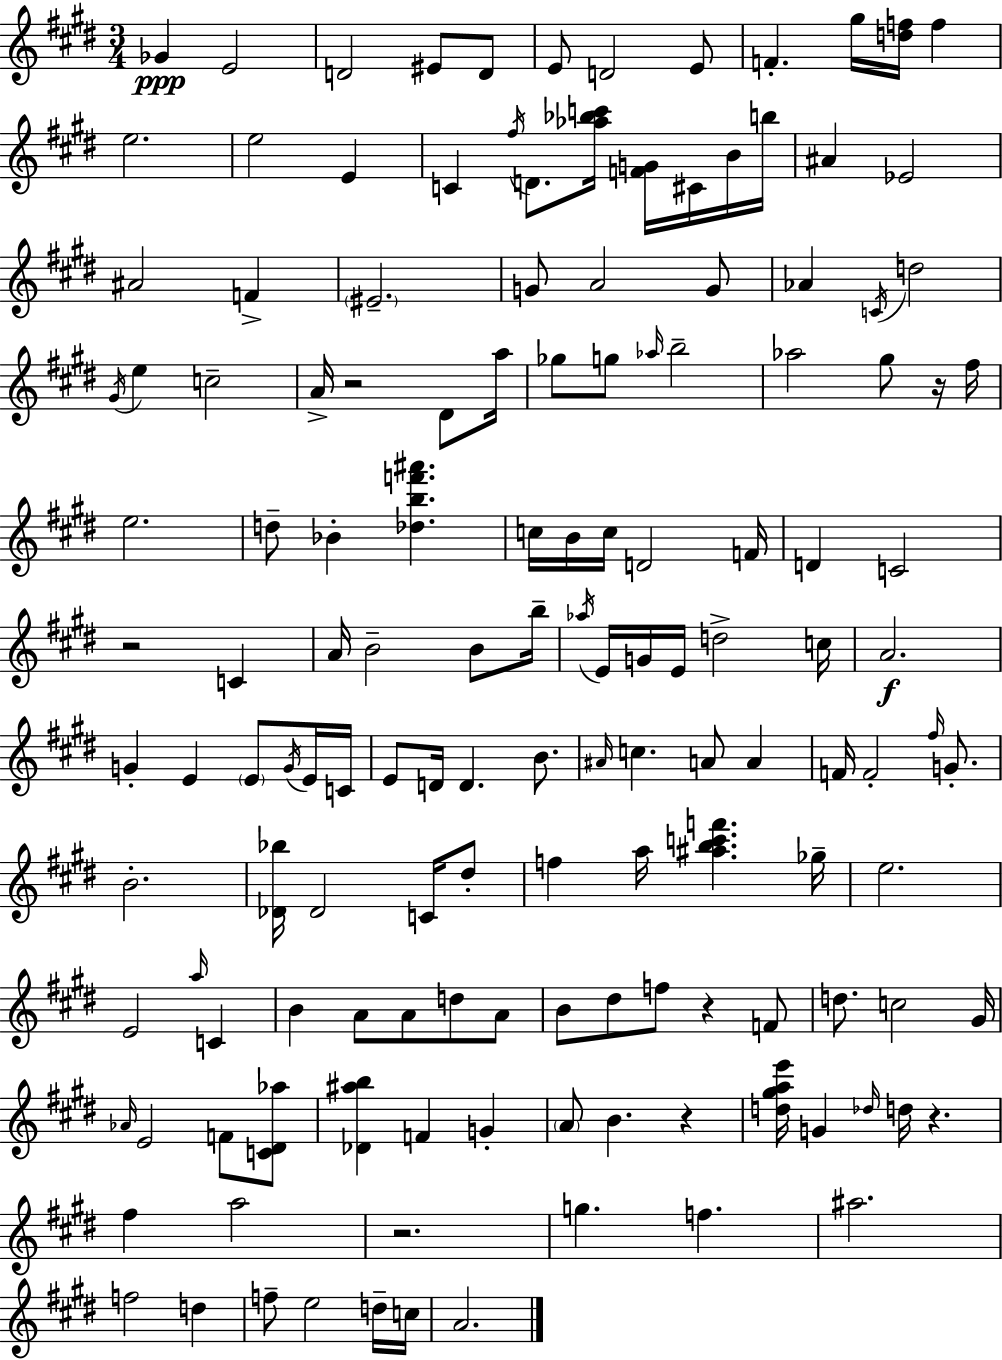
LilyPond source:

{
  \clef treble
  \numericTimeSignature
  \time 3/4
  \key e \major
  ges'4\ppp e'2 | d'2 eis'8 d'8 | e'8 d'2 e'8 | f'4.-. gis''16 <d'' f''>16 f''4 | \break e''2. | e''2 e'4 | c'4 \acciaccatura { fis''16 } d'8. <aes'' bes'' c'''>16 <f' g'>16 cis'16 b'16 b''16 | ais'4 ees'2 | \break ais'2 f'4-> | \parenthesize eis'2.-- | g'8 a'2 g'8 | aes'4 \acciaccatura { c'16 } d''2 | \break \acciaccatura { gis'16 } e''4 c''2-- | a'16-> r2 dis'8 a''16 | ges''8 g''8 \grace { aes''16 } b''2-- | aes''2 gis''8 r16 fis''16 | \break e''2. | d''8-- bes'4-. <des'' b'' f''' ais'''>4. | c''16 b'16 c''16 d'2 f'16 | d'4 c'2 | \break r2 c'4 | a'16 b'2-- b'8 b''16-- | \acciaccatura { aes''16 } e'16 g'16 e'16 d''2-> c''16 | a'2.\f | \break g'4-. e'4 \parenthesize e'8 \acciaccatura { g'16 } e'16 c'16 | e'8 d'16 d'4. b'8. | \grace { ais'16 } c''4. a'8 a'4 | f'16 f'2-. \grace { fis''16 } g'8.-. | \break b'2.-. | <des' bes''>16 des'2 c'16 dis''8-. | f''4 a''16 <ais'' b'' c''' f'''>4. ges''16-- | e''2. | \break e'2 \grace { a''16 } c'4 | b'4 a'8 a'8 d''8 a'8 | b'8 dis''8 f''8 r4 f'8 | d''8. c''2 gis'16 | \break \grace { aes'16 } e'2 f'8 <c' dis' aes''>8 | <des' ais'' b''>4 f'4 g'4-. | \parenthesize a'8 b'4. r4 | <d'' gis'' a'' e'''>16 g'4 \grace { des''16 } d''16 r4. | \break fis''4 a''2 | r2. | g''4. f''4. | ais''2. | \break f''2 d''4 | f''8-- e''2 d''16-- c''16 | a'2. | \bar "|."
}